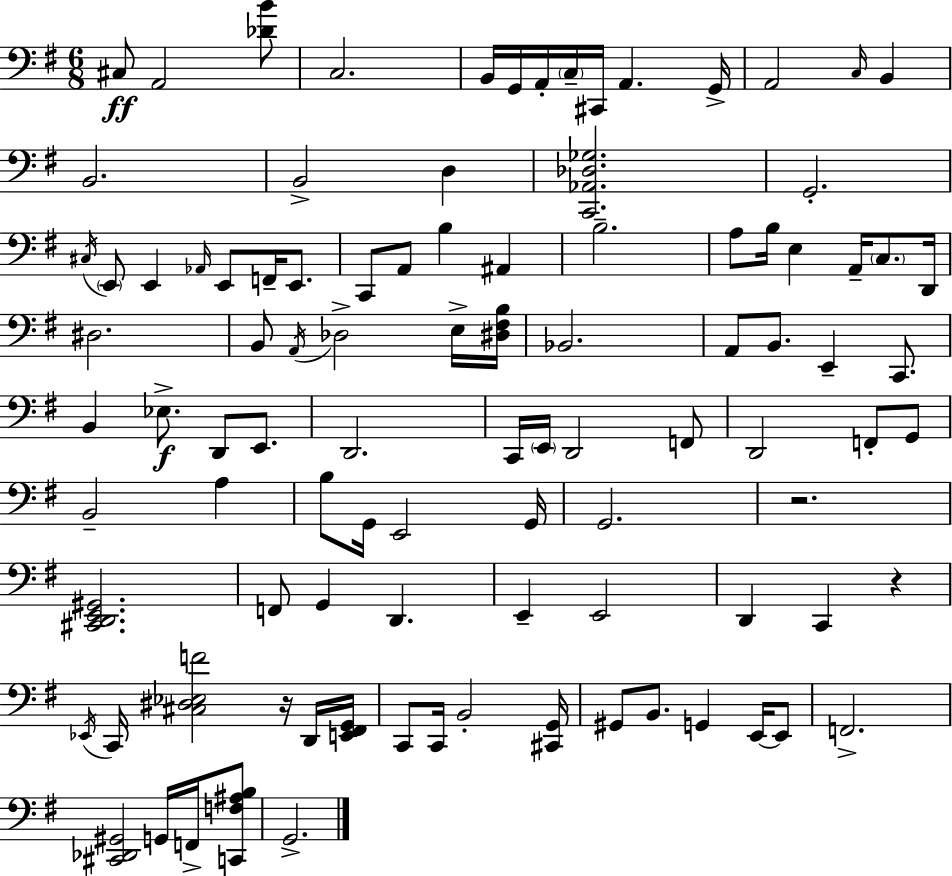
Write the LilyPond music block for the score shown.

{
  \clef bass
  \numericTimeSignature
  \time 6/8
  \key g \major
  cis8\ff a,2 <des' b'>8 | c2. | b,16 g,16 a,16-. \parenthesize c16-- cis,16 a,4. g,16-> | a,2 \grace { c16 } b,4 | \break b,2. | b,2-> d4 | <c, aes, des ges>2. | g,2.-. | \break \acciaccatura { cis16 } \parenthesize e,8 e,4 \grace { aes,16 } e,8 f,16-- e,8. | c,8 a,8 b4 ais,4 | b2.-- | a8 b16 e4 a,16-- \parenthesize c8. d,16 | \break dis2. | b,8 \acciaccatura { a,16 } des2-> e16-> <dis fis b>16 | bes,2. | a,8 b,8. e,4-- c,8. | \break b,4 ees8.->\f d,8 e,8. | d,2. | c,16 \parenthesize e,16 d,2 f,8 | d,2 f,8-. g,8 | \break b,2-- a4 | b8 g,16 e,2 g,16 | g,2. | r2. | \break <cis, d, e, gis,>2. | f,8 g,4 d,4. | e,4-- e,2 | d,4 c,4 r4 | \break \acciaccatura { ees,16 } c,16 <cis dis ees f'>2 r16 d,16 <e, fis, g,>16 | c,8 c,16 b,2-. <cis, g,>16 | gis,8 b,8. g,4 e,16~ e,8 | f,2.-> | \break <cis, des, gis,>2 g,16 f,16-> <c, f ais b>8 | g,2.-> | \bar "|."
}